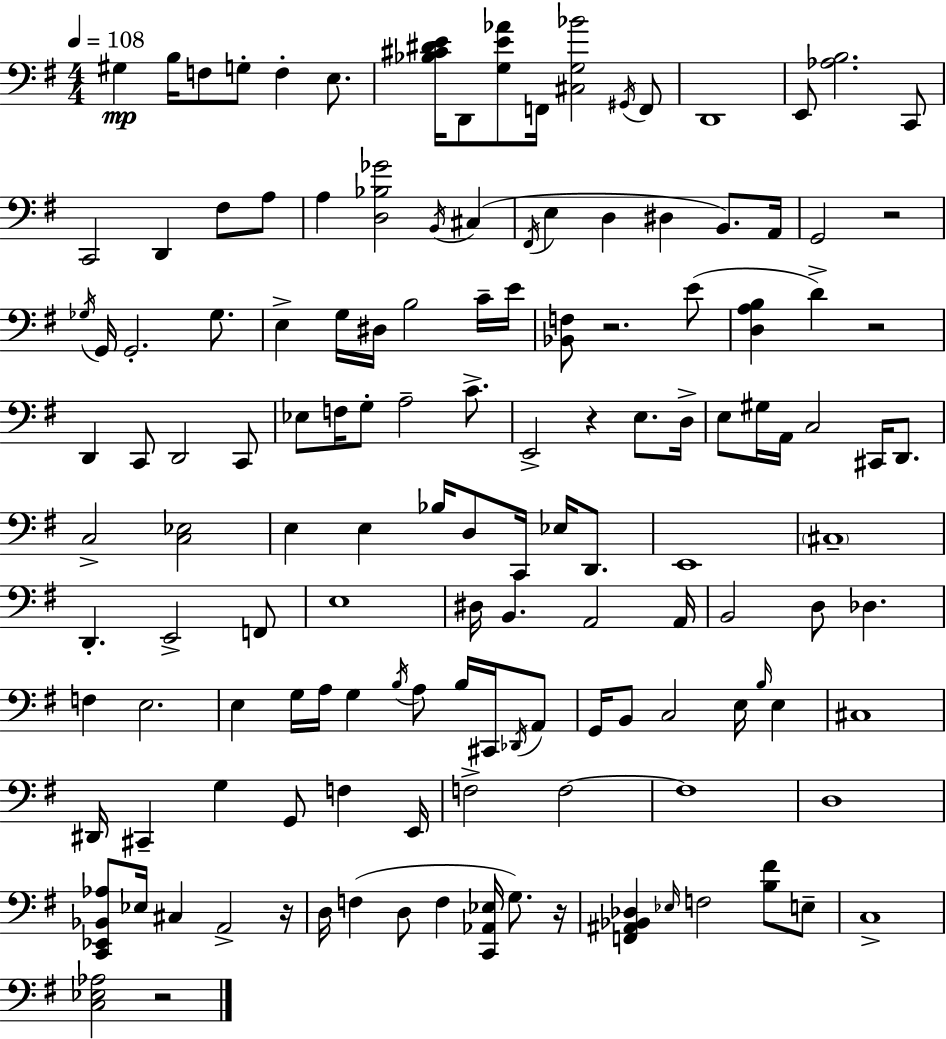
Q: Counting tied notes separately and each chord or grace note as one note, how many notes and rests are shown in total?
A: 139